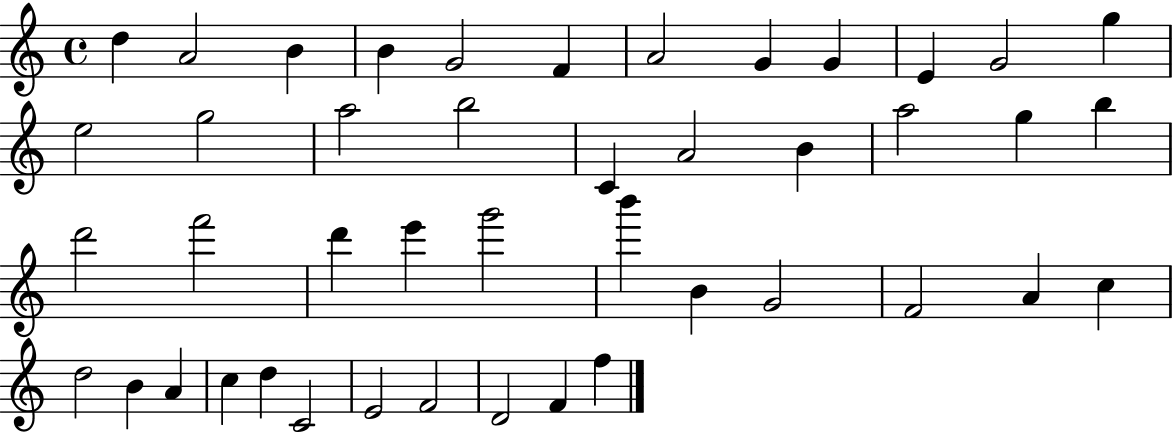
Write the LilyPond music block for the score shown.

{
  \clef treble
  \time 4/4
  \defaultTimeSignature
  \key c \major
  d''4 a'2 b'4 | b'4 g'2 f'4 | a'2 g'4 g'4 | e'4 g'2 g''4 | \break e''2 g''2 | a''2 b''2 | c'4 a'2 b'4 | a''2 g''4 b''4 | \break d'''2 f'''2 | d'''4 e'''4 g'''2 | b'''4 b'4 g'2 | f'2 a'4 c''4 | \break d''2 b'4 a'4 | c''4 d''4 c'2 | e'2 f'2 | d'2 f'4 f''4 | \break \bar "|."
}